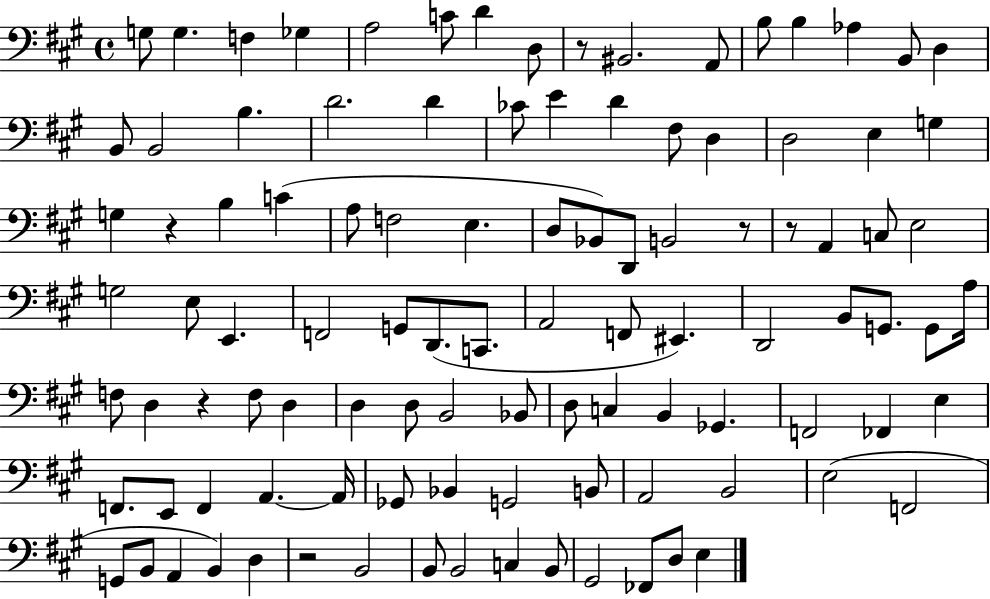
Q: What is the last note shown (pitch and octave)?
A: E3